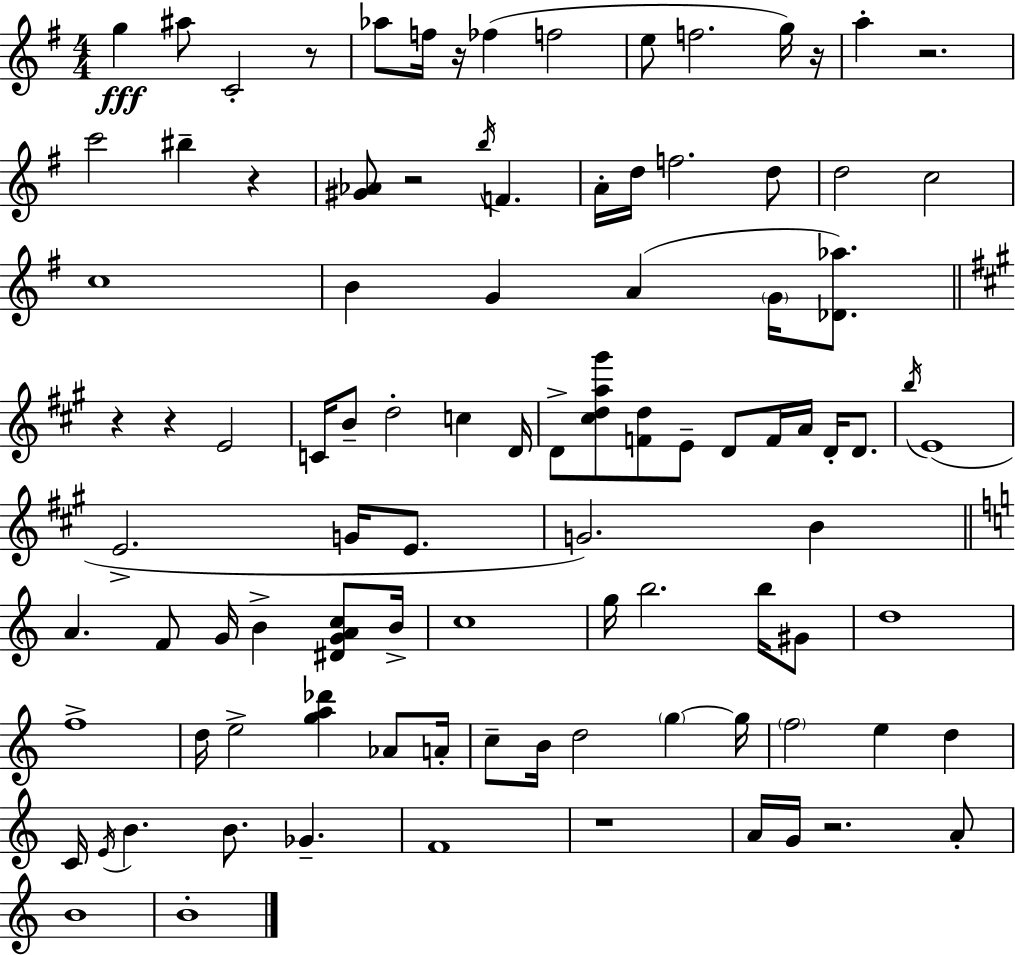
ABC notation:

X:1
T:
M:4/4
L:1/8
K:G
!fff!g2 ^a .C4 z | _a =f/2 z/2 (_f2 =f4 | e =f6 g/2) z/2 | .a2 z6 |
c'4 !tenuto!^b2 z2 | [^G_A] z4 {/b/2} =F3 | .A/2 d/2 =f6 d | d4 c4 |
c8 | B2 G2 (A2 G/2 [_D_a]3/2) ||
K:A
z2 z2 E4 | =C/2 !tenuto!B .d4 =c2 D/2 | !accent!D [cdag'] [=Fd] !tenuto!E D =F/2 A/2 .D/2 D3/2 | {/b/2} (E8 |
!accent!E6 =G/2 E3/2 | =G6) B2 ||
K:C
A3 F G/2 !accent!B2 [^DGAc] !accent!B/2 | c8 | g/2 b6 b/2 ^G | d8 |
!accent!f8 | d/2 !accent!e4 [ga_d']2 _A .=A/2 | !tenuto!c B/2 d4 g2- g/2 | f4 e2 d2 |
C/2 {/E/2} B3 B3/2 !tenuto!_G3 | F8 | z8 | A/2 G/2 z6 .A |
B8 | .B8 |]